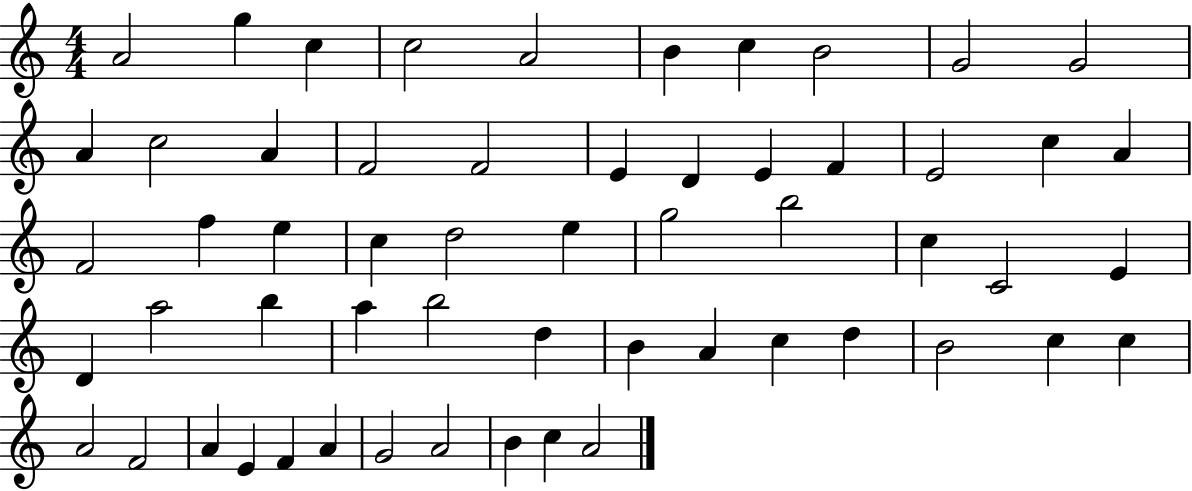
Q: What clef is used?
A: treble